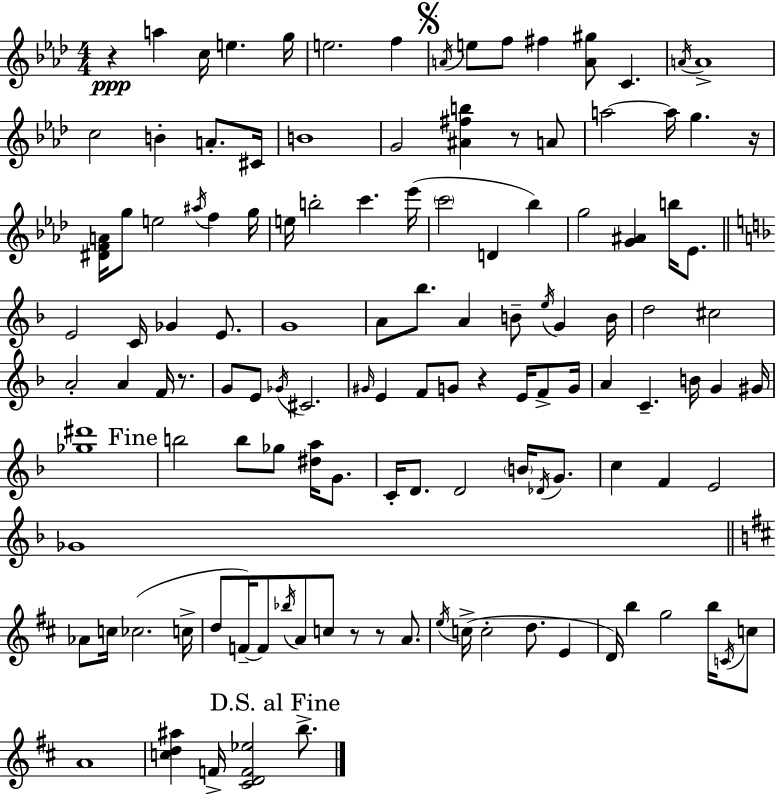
R/q A5/q C5/s E5/q. G5/s E5/h. F5/q {A4/s} E5/e F5/e F#5/q [A4,G#5]/e C4/q. {A4/s} A4/w C5/h B4/q A4/e. C#4/s B4/w G4/h [A#4,F#5,B5]/q R/e A4/e A5/h A5/s G5/q. R/s [D#4,F4,A4]/s G5/e E5/h {A#5/s} F5/q G5/s E5/s B5/h C6/q. Eb6/s C6/h D4/q Bb5/q G5/h [G4,A#4]/q B5/s Eb4/e. E4/h C4/s Gb4/q E4/e. G4/w A4/e Bb5/e. A4/q B4/e {E5/s} G4/q B4/s D5/h C#5/h A4/h A4/q F4/s R/e. G4/e E4/e {Gb4/s} C#4/h. {G#4/s} E4/q F4/e G4/e R/q E4/s F4/e G4/s A4/q C4/q. B4/s G4/q G#4/s [Gb5,D#6]/w B5/h B5/e Gb5/e [D#5,A5]/s G4/e. C4/s D4/e. D4/h B4/s {Db4/s} G4/e. C5/q F4/q E4/h Gb4/w Ab4/e C5/s Cb5/h. C5/s D5/e F4/s F4/e {Bb5/s} A4/e C5/e R/e R/e A4/e. {E5/s} C5/s C5/h D5/e. E4/q D4/s B5/q G5/h B5/s {C4/s} C5/e A4/w [C5,D5,A#5]/q F4/s [C#4,D4,F4,Eb5]/h B5/e.